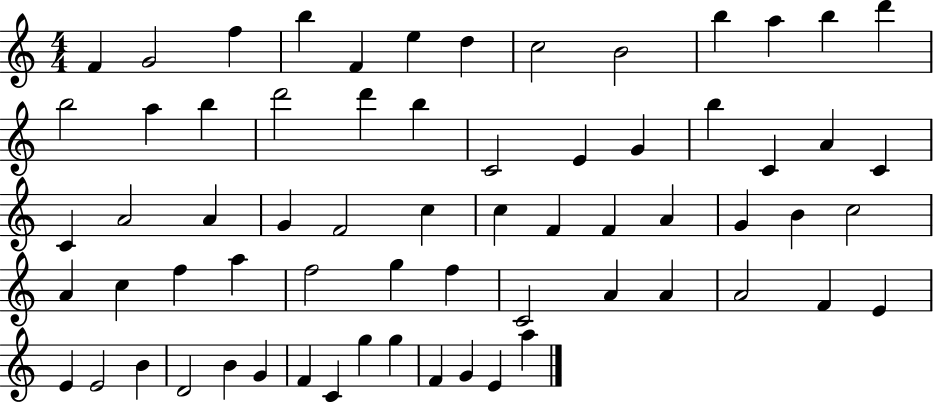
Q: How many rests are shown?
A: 0